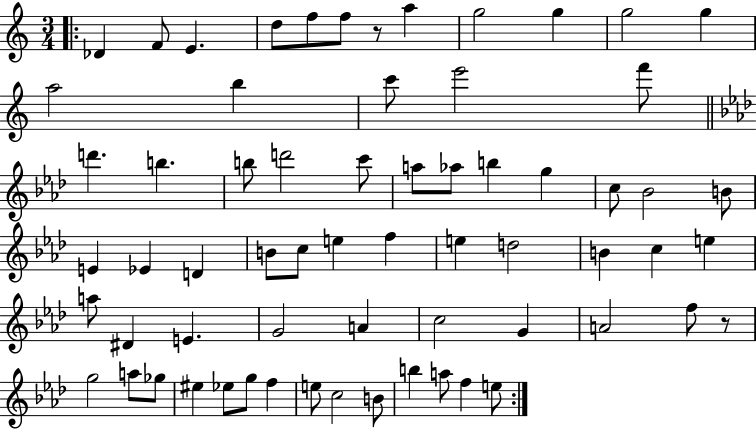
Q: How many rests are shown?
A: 2